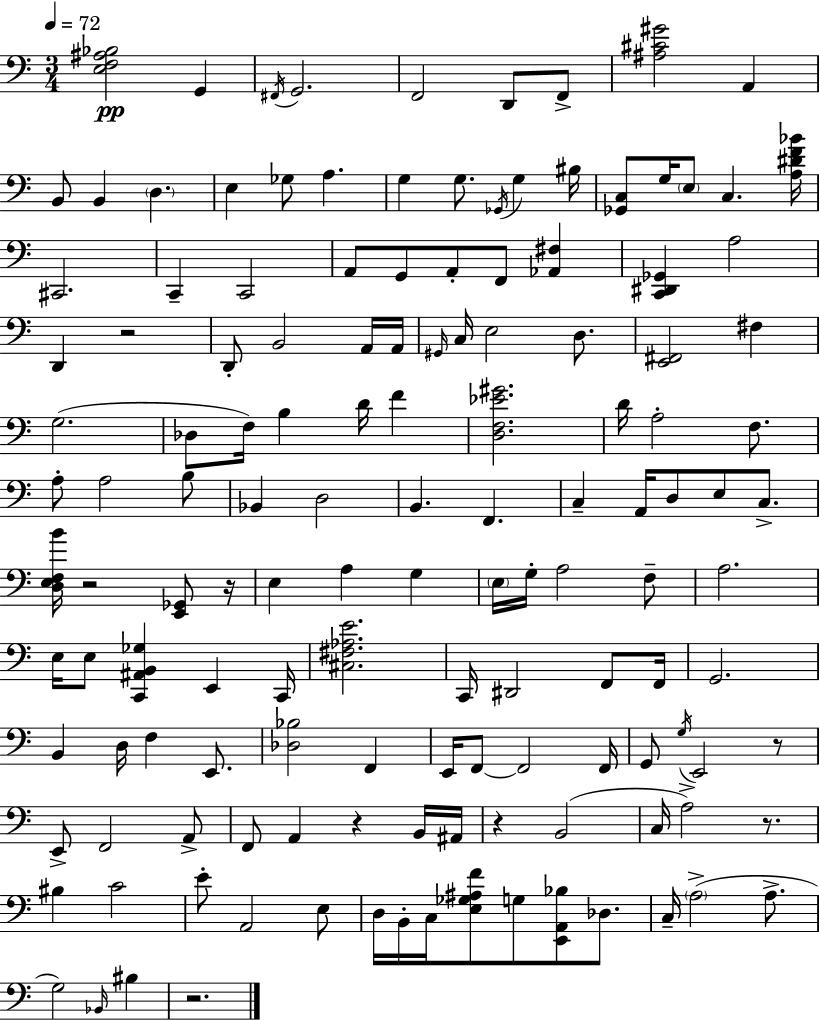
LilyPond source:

{
  \clef bass
  \numericTimeSignature
  \time 3/4
  \key c \major
  \tempo 4 = 72
  <e f ais bes>2\pp g,4 | \acciaccatura { fis,16 } g,2. | f,2 d,8 f,8-> | <ais cis' gis'>2 a,4 | \break b,8 b,4 \parenthesize d4. | e4 ges8 a4. | g4 g8. \acciaccatura { ges,16 } g4 bis16 | <ges, c>8 g16 \parenthesize e8 c4. <a dis' f' bes'>16 | \break cis,2. | c,4-- c,2 | a,8 g,8 a,8-. f,8 <aes, fis>4 | <c, dis, ges,>4 a2 | \break d,4 r2 | d,8-. b,2 a,16 a,16 | \grace { gis,16 } c16 e2 d8. | <e, fis,>2 fis4 | \break g2.( | des8 f16) b4 d'16 f'4 | <d f ees' gis'>2. | d'16 a2-. f8. | \break a8-. a2 b8 | bes,4 d2 | b,4. f,4. | c4-- a,16 d8 e8 c8.-> | \break <d e f b'>16 r2 <e, ges,>8 r16 | e4 a4 g4 | \parenthesize e16 g16-. a2 f8-- | a2. | \break e16 e8 <c, ais, b, ges>4 e,4 c,16 | <cis fis aes e'>2. | c,16 dis,2 f,8 f,16 | g,2. | \break b,4 d16 f4 e,8. | <des bes>2 f,4 | e,16 f,8~ f,2 f,16 | g,8 \acciaccatura { g16 } e,2 r8 | \break e,8-> f,2 a,8-> | f,8 a,4 r4 b,16 ais,16 | r4 b,2( | c16 a2->) r8. | \break bis4 c'2 | e'8-. a,2 e8 | d16 b,16-. c16 <e ges ais f'>8 g8 <e, a, bes>8 des8. | c16-- \parenthesize a2->( a8.-> | \break g2) \grace { bes,16 } bis4 | r2. | \bar "|."
}